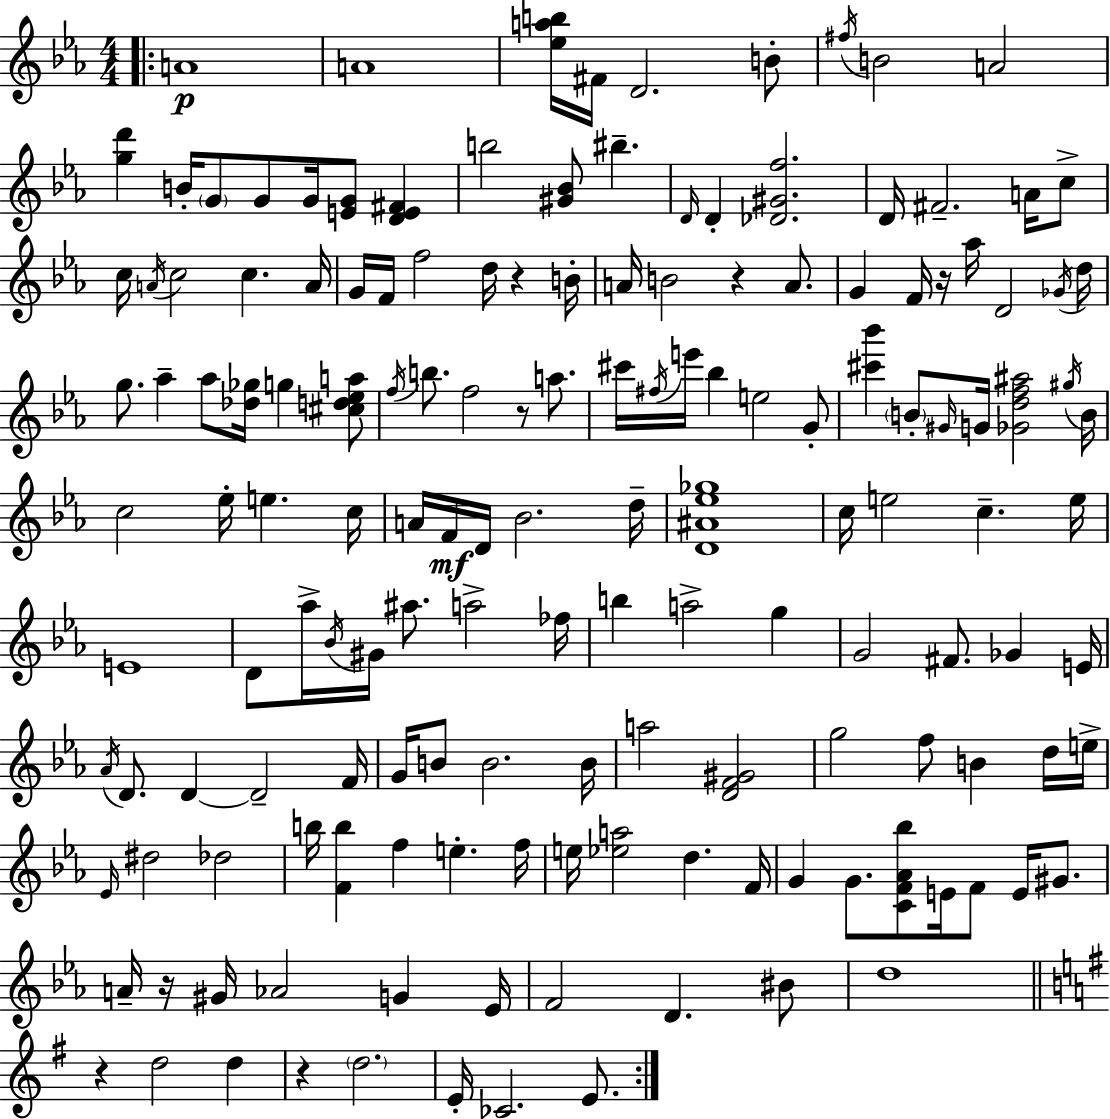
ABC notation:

X:1
T:
M:4/4
L:1/8
K:Eb
|: !p!=A8 | =A8 | [e=a=b]/2 ^F/2 D6 .=B | {/^f/2} =B4 =A4 |
[gd']2 .=B/2 G G G/2 [=EG] [D=E^F]2 | =b4 [^G_B] !tenuto!^b3 | {D/2} .D2 [_D^Gf]6 | D/2 !tenuto!^F6 =A/2 !accent!c |
c/2 {/=A/2} c4 c3 =A/2 | G/2 F/2 f4 d/2 z2 .=B/2 | =A/2 =B4 z2 =A3/2 | G2 F/2 z/2 a/2 D4 {/_G/2} d/2 |
g3/2 !tenuto!a2 a [_d_g]/2 =g2 [^c=de=a] | {/f/2} =b3/2 f4 z =a3/2 | ^c'/2 {/^f/2} =e'/2 b2 =e4 .G | [^c'b']2 .=B {^G/2} =G/2 [_Gdf^a]4 {/^g/2} =B/2 |
c4 .e/2 =e3 c/2 | =A/2 !mf!F/2 D/2 B6 !tenuto!d/2 | [D^Ae_g]8 | c/2 =e4 !tenuto!c3 =e/2 |
=E8 | D !accent!a/2 {/B/2} ^G/2 ^a3/2 !accent!=a4 _f/2 | =b2 !accent!=a4 g2 | G4 ^F3/2 _G2 =E/2 |
{/A/2} D3/2 D2- !tenuto!D4 F/2 | G/2 =B =B6 =B/2 | =a4 [DF^G]4 | g4 f =B2 d/2 !accent!=e/2 |
{E/2} ^d4 _d4 | =b/2 [F=b]2 f2 .=e3 f/2 | =e/2 [_e=a]4 d3 F/2 | G2 G3/2 [CFAb] =E/2 F =E/2 ^G3/2 |
!tenuto!=A/2 z/2 ^G/2 _A4 =G2 E/2 | F4 D3 ^B | d8 ||
K:G
z2 d4 d2 | z2 d6 | .E/2 _C6 E3/2 :|